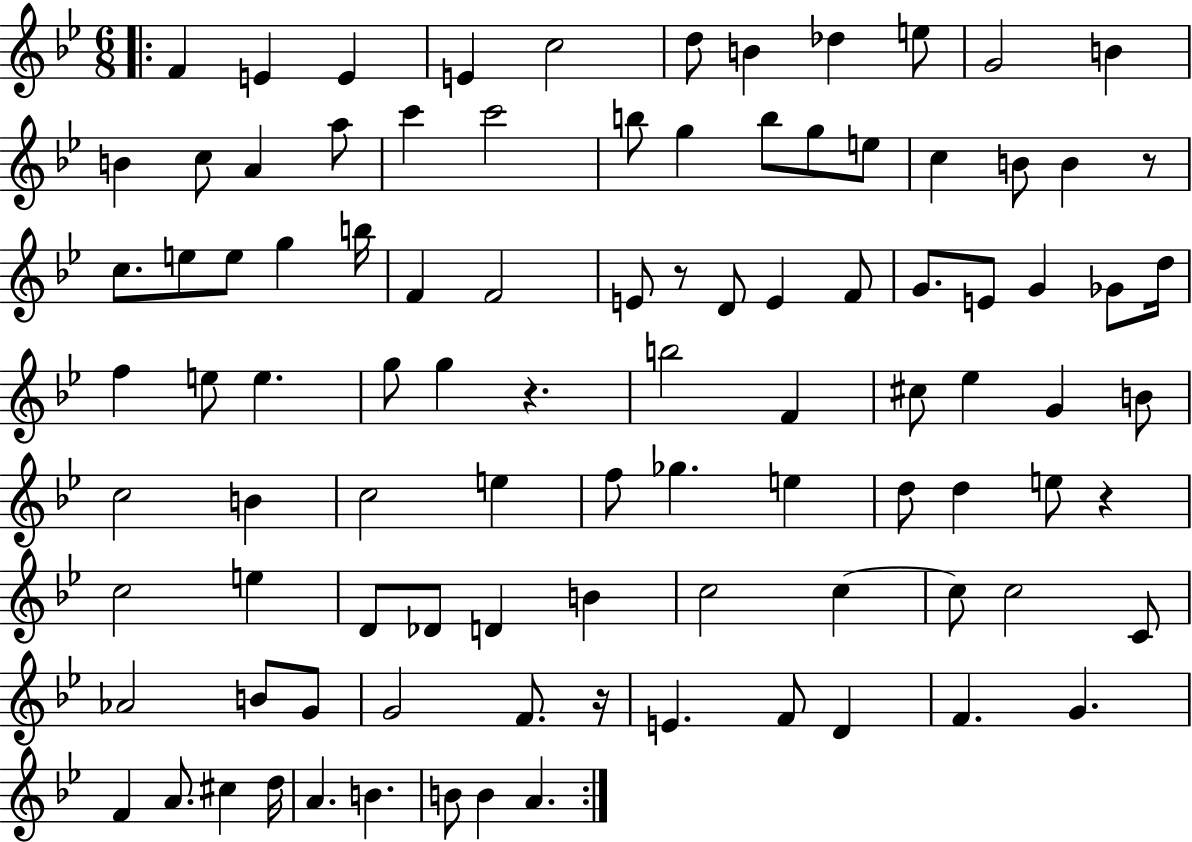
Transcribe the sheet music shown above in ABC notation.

X:1
T:
M:6/8
L:1/8
K:Bb
|: F2 =E2 =E2 | =E2 c4 | d =B2 _d2 =e | G4 =B2 |
=B2 c A2 a | c'2 c'4 | =b g2 =b g =e | c2 =B =B2 z |
c3/2 =e =e g2 =b/2 | F2 F4 | =E z D =E2 F | G3/2 =E G2 _G d/2 |
f2 =e =e3 | g g2 z3 | =b4 F2 | ^c e2 G2 =B |
c4 =B2 | c4 =e2 | f _g3 =e2 | d d2 =e z2 |
c4 =e2 | D _D =D2 =B2 | c4 c2- | c c4 C |
_A4 =B G | G4 F3/2 z/2 | =E3 F D2 | F3 G3 |
F2 A3/2 ^c2 d/2 | A3 =B3 | =B =B2 A3 :|